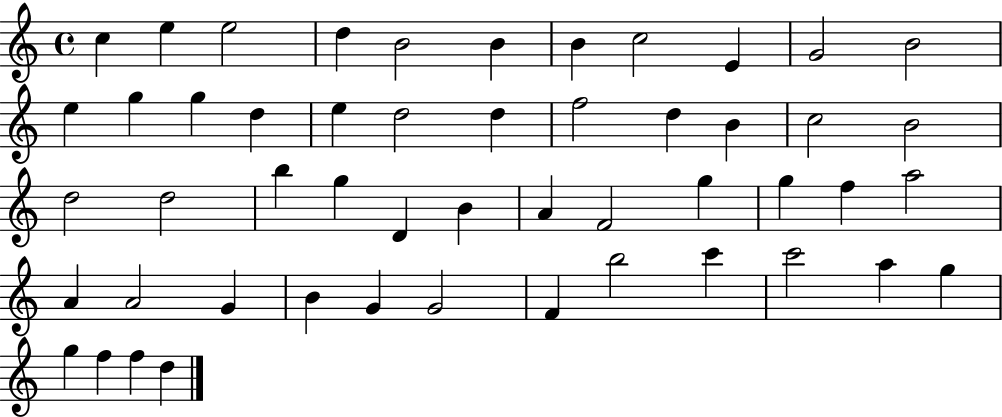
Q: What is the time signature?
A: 4/4